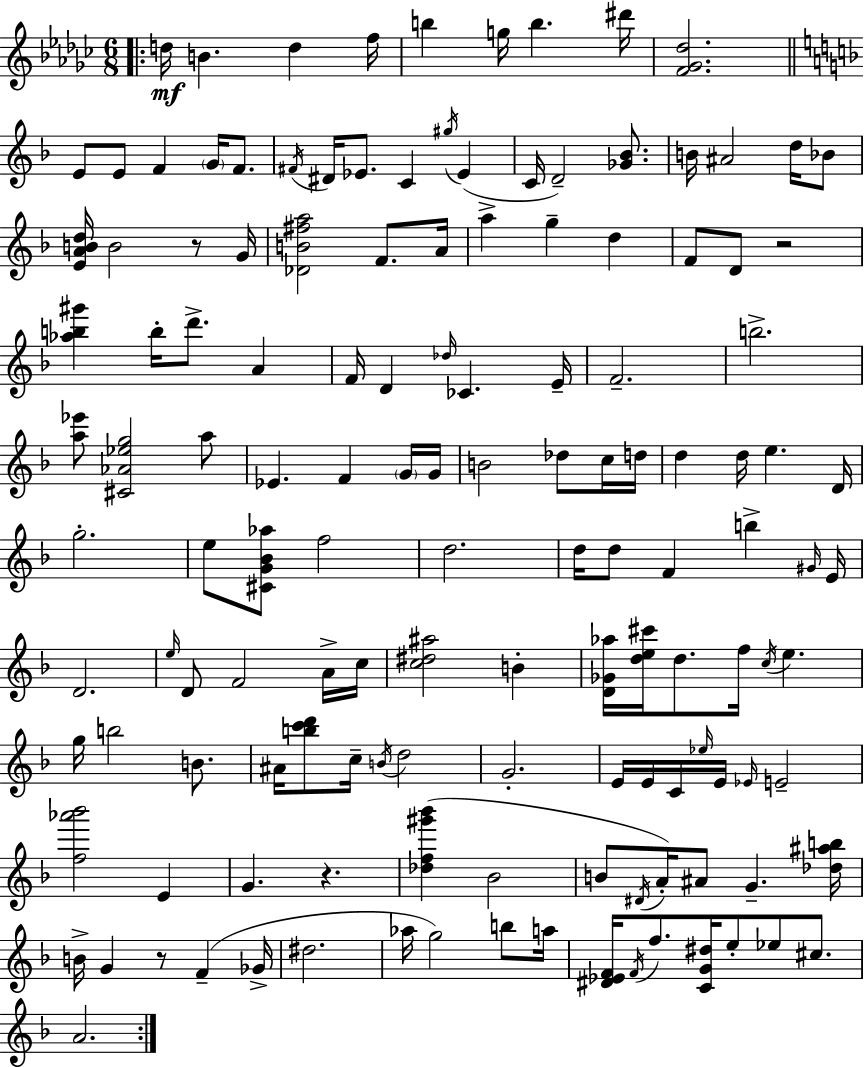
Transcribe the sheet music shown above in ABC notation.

X:1
T:
M:6/8
L:1/8
K:Ebm
|: !mf!=d/2 =B3 =d2 f/2 | =b2 =g/2 =b3 ^d'/2 | [FGd]6 ||
K:F
E E F2 G/2 F3/2 | {/^F/2} ^D/2 _E3/2 C2 {/^g/2} (_E2 | C/2 !tenuto!D4) [_GB]3/2 | =B/2 ^A4 d/2 _B |
[EA=Bd]/2 =B4 z G/2 | [_D=B^fa]4 =F3/2 A/2 | !accent!a2 !tenuto!g2 d2 | F D z4 |
[_a=b^g']2 .=b/2 !accent!d'3/2 =A2 | F/2 D2 {_d/2} _C3 !tenuto!E/2 | !tenuto!F6 | !accent!=b6 |
[a_e'] [^C_A_eg]4 =a | _E3 F2 G/2 G/2 | =B4 _d c/2 =d/2 | d2 d/2 e3 D/2 |
.g6 | e [^CGB_a] f4 | d6 | d/2 d F2 !accent!=b2 {^G/2} E/2 |
D6 | {e/2} D F4 !accent!A/2 c/2 | [c^d^a]4 .=B2 | [D_G_a]/2 [de^c']/2 d3/2 f/2 {/=c/2} e3 |
g/2 =b4 =B3/2 | ^A/2 [=bc'd'] !tenuto!c/2 {/=B/2} d4 | .G6 | E/2 E/2 C/2 {_e/2} =E/2 {_E/2} !tenuto!=E4 |
[f_a'b']4 E2 | G3 z3 | ([_df^g'b']2 B4 | =B {/^D/2} .A/2) ^A !tenuto!G3 [_d^a=b]/2 |
!accent!=B/2 G2 z (!tenuto!F2 !accent!_G/2 | ^d6 | _a/2 g4) =b =a/2 | [^D_EF]/2 {/F/2} f3/2 [CG^d]/2 .=e _e ^c3/2 |
A6 :|